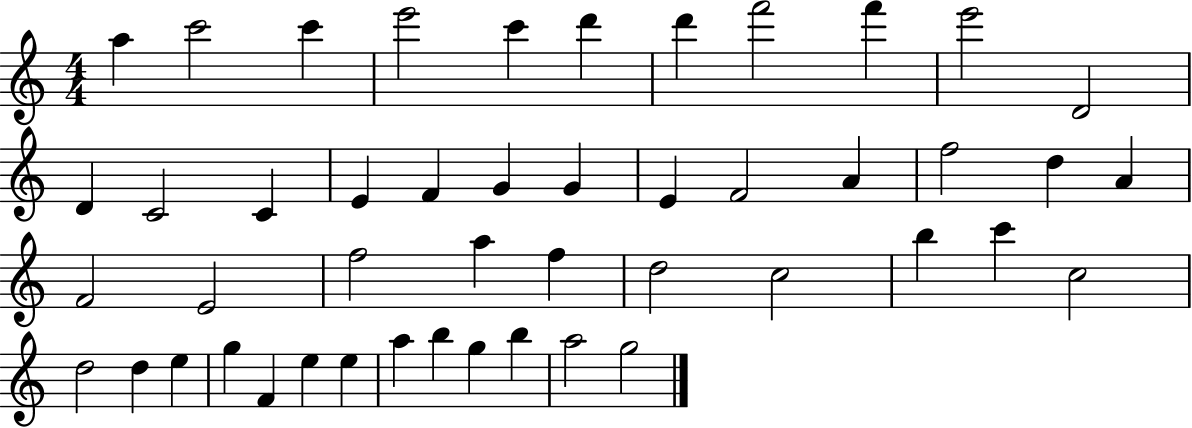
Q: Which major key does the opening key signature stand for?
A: C major